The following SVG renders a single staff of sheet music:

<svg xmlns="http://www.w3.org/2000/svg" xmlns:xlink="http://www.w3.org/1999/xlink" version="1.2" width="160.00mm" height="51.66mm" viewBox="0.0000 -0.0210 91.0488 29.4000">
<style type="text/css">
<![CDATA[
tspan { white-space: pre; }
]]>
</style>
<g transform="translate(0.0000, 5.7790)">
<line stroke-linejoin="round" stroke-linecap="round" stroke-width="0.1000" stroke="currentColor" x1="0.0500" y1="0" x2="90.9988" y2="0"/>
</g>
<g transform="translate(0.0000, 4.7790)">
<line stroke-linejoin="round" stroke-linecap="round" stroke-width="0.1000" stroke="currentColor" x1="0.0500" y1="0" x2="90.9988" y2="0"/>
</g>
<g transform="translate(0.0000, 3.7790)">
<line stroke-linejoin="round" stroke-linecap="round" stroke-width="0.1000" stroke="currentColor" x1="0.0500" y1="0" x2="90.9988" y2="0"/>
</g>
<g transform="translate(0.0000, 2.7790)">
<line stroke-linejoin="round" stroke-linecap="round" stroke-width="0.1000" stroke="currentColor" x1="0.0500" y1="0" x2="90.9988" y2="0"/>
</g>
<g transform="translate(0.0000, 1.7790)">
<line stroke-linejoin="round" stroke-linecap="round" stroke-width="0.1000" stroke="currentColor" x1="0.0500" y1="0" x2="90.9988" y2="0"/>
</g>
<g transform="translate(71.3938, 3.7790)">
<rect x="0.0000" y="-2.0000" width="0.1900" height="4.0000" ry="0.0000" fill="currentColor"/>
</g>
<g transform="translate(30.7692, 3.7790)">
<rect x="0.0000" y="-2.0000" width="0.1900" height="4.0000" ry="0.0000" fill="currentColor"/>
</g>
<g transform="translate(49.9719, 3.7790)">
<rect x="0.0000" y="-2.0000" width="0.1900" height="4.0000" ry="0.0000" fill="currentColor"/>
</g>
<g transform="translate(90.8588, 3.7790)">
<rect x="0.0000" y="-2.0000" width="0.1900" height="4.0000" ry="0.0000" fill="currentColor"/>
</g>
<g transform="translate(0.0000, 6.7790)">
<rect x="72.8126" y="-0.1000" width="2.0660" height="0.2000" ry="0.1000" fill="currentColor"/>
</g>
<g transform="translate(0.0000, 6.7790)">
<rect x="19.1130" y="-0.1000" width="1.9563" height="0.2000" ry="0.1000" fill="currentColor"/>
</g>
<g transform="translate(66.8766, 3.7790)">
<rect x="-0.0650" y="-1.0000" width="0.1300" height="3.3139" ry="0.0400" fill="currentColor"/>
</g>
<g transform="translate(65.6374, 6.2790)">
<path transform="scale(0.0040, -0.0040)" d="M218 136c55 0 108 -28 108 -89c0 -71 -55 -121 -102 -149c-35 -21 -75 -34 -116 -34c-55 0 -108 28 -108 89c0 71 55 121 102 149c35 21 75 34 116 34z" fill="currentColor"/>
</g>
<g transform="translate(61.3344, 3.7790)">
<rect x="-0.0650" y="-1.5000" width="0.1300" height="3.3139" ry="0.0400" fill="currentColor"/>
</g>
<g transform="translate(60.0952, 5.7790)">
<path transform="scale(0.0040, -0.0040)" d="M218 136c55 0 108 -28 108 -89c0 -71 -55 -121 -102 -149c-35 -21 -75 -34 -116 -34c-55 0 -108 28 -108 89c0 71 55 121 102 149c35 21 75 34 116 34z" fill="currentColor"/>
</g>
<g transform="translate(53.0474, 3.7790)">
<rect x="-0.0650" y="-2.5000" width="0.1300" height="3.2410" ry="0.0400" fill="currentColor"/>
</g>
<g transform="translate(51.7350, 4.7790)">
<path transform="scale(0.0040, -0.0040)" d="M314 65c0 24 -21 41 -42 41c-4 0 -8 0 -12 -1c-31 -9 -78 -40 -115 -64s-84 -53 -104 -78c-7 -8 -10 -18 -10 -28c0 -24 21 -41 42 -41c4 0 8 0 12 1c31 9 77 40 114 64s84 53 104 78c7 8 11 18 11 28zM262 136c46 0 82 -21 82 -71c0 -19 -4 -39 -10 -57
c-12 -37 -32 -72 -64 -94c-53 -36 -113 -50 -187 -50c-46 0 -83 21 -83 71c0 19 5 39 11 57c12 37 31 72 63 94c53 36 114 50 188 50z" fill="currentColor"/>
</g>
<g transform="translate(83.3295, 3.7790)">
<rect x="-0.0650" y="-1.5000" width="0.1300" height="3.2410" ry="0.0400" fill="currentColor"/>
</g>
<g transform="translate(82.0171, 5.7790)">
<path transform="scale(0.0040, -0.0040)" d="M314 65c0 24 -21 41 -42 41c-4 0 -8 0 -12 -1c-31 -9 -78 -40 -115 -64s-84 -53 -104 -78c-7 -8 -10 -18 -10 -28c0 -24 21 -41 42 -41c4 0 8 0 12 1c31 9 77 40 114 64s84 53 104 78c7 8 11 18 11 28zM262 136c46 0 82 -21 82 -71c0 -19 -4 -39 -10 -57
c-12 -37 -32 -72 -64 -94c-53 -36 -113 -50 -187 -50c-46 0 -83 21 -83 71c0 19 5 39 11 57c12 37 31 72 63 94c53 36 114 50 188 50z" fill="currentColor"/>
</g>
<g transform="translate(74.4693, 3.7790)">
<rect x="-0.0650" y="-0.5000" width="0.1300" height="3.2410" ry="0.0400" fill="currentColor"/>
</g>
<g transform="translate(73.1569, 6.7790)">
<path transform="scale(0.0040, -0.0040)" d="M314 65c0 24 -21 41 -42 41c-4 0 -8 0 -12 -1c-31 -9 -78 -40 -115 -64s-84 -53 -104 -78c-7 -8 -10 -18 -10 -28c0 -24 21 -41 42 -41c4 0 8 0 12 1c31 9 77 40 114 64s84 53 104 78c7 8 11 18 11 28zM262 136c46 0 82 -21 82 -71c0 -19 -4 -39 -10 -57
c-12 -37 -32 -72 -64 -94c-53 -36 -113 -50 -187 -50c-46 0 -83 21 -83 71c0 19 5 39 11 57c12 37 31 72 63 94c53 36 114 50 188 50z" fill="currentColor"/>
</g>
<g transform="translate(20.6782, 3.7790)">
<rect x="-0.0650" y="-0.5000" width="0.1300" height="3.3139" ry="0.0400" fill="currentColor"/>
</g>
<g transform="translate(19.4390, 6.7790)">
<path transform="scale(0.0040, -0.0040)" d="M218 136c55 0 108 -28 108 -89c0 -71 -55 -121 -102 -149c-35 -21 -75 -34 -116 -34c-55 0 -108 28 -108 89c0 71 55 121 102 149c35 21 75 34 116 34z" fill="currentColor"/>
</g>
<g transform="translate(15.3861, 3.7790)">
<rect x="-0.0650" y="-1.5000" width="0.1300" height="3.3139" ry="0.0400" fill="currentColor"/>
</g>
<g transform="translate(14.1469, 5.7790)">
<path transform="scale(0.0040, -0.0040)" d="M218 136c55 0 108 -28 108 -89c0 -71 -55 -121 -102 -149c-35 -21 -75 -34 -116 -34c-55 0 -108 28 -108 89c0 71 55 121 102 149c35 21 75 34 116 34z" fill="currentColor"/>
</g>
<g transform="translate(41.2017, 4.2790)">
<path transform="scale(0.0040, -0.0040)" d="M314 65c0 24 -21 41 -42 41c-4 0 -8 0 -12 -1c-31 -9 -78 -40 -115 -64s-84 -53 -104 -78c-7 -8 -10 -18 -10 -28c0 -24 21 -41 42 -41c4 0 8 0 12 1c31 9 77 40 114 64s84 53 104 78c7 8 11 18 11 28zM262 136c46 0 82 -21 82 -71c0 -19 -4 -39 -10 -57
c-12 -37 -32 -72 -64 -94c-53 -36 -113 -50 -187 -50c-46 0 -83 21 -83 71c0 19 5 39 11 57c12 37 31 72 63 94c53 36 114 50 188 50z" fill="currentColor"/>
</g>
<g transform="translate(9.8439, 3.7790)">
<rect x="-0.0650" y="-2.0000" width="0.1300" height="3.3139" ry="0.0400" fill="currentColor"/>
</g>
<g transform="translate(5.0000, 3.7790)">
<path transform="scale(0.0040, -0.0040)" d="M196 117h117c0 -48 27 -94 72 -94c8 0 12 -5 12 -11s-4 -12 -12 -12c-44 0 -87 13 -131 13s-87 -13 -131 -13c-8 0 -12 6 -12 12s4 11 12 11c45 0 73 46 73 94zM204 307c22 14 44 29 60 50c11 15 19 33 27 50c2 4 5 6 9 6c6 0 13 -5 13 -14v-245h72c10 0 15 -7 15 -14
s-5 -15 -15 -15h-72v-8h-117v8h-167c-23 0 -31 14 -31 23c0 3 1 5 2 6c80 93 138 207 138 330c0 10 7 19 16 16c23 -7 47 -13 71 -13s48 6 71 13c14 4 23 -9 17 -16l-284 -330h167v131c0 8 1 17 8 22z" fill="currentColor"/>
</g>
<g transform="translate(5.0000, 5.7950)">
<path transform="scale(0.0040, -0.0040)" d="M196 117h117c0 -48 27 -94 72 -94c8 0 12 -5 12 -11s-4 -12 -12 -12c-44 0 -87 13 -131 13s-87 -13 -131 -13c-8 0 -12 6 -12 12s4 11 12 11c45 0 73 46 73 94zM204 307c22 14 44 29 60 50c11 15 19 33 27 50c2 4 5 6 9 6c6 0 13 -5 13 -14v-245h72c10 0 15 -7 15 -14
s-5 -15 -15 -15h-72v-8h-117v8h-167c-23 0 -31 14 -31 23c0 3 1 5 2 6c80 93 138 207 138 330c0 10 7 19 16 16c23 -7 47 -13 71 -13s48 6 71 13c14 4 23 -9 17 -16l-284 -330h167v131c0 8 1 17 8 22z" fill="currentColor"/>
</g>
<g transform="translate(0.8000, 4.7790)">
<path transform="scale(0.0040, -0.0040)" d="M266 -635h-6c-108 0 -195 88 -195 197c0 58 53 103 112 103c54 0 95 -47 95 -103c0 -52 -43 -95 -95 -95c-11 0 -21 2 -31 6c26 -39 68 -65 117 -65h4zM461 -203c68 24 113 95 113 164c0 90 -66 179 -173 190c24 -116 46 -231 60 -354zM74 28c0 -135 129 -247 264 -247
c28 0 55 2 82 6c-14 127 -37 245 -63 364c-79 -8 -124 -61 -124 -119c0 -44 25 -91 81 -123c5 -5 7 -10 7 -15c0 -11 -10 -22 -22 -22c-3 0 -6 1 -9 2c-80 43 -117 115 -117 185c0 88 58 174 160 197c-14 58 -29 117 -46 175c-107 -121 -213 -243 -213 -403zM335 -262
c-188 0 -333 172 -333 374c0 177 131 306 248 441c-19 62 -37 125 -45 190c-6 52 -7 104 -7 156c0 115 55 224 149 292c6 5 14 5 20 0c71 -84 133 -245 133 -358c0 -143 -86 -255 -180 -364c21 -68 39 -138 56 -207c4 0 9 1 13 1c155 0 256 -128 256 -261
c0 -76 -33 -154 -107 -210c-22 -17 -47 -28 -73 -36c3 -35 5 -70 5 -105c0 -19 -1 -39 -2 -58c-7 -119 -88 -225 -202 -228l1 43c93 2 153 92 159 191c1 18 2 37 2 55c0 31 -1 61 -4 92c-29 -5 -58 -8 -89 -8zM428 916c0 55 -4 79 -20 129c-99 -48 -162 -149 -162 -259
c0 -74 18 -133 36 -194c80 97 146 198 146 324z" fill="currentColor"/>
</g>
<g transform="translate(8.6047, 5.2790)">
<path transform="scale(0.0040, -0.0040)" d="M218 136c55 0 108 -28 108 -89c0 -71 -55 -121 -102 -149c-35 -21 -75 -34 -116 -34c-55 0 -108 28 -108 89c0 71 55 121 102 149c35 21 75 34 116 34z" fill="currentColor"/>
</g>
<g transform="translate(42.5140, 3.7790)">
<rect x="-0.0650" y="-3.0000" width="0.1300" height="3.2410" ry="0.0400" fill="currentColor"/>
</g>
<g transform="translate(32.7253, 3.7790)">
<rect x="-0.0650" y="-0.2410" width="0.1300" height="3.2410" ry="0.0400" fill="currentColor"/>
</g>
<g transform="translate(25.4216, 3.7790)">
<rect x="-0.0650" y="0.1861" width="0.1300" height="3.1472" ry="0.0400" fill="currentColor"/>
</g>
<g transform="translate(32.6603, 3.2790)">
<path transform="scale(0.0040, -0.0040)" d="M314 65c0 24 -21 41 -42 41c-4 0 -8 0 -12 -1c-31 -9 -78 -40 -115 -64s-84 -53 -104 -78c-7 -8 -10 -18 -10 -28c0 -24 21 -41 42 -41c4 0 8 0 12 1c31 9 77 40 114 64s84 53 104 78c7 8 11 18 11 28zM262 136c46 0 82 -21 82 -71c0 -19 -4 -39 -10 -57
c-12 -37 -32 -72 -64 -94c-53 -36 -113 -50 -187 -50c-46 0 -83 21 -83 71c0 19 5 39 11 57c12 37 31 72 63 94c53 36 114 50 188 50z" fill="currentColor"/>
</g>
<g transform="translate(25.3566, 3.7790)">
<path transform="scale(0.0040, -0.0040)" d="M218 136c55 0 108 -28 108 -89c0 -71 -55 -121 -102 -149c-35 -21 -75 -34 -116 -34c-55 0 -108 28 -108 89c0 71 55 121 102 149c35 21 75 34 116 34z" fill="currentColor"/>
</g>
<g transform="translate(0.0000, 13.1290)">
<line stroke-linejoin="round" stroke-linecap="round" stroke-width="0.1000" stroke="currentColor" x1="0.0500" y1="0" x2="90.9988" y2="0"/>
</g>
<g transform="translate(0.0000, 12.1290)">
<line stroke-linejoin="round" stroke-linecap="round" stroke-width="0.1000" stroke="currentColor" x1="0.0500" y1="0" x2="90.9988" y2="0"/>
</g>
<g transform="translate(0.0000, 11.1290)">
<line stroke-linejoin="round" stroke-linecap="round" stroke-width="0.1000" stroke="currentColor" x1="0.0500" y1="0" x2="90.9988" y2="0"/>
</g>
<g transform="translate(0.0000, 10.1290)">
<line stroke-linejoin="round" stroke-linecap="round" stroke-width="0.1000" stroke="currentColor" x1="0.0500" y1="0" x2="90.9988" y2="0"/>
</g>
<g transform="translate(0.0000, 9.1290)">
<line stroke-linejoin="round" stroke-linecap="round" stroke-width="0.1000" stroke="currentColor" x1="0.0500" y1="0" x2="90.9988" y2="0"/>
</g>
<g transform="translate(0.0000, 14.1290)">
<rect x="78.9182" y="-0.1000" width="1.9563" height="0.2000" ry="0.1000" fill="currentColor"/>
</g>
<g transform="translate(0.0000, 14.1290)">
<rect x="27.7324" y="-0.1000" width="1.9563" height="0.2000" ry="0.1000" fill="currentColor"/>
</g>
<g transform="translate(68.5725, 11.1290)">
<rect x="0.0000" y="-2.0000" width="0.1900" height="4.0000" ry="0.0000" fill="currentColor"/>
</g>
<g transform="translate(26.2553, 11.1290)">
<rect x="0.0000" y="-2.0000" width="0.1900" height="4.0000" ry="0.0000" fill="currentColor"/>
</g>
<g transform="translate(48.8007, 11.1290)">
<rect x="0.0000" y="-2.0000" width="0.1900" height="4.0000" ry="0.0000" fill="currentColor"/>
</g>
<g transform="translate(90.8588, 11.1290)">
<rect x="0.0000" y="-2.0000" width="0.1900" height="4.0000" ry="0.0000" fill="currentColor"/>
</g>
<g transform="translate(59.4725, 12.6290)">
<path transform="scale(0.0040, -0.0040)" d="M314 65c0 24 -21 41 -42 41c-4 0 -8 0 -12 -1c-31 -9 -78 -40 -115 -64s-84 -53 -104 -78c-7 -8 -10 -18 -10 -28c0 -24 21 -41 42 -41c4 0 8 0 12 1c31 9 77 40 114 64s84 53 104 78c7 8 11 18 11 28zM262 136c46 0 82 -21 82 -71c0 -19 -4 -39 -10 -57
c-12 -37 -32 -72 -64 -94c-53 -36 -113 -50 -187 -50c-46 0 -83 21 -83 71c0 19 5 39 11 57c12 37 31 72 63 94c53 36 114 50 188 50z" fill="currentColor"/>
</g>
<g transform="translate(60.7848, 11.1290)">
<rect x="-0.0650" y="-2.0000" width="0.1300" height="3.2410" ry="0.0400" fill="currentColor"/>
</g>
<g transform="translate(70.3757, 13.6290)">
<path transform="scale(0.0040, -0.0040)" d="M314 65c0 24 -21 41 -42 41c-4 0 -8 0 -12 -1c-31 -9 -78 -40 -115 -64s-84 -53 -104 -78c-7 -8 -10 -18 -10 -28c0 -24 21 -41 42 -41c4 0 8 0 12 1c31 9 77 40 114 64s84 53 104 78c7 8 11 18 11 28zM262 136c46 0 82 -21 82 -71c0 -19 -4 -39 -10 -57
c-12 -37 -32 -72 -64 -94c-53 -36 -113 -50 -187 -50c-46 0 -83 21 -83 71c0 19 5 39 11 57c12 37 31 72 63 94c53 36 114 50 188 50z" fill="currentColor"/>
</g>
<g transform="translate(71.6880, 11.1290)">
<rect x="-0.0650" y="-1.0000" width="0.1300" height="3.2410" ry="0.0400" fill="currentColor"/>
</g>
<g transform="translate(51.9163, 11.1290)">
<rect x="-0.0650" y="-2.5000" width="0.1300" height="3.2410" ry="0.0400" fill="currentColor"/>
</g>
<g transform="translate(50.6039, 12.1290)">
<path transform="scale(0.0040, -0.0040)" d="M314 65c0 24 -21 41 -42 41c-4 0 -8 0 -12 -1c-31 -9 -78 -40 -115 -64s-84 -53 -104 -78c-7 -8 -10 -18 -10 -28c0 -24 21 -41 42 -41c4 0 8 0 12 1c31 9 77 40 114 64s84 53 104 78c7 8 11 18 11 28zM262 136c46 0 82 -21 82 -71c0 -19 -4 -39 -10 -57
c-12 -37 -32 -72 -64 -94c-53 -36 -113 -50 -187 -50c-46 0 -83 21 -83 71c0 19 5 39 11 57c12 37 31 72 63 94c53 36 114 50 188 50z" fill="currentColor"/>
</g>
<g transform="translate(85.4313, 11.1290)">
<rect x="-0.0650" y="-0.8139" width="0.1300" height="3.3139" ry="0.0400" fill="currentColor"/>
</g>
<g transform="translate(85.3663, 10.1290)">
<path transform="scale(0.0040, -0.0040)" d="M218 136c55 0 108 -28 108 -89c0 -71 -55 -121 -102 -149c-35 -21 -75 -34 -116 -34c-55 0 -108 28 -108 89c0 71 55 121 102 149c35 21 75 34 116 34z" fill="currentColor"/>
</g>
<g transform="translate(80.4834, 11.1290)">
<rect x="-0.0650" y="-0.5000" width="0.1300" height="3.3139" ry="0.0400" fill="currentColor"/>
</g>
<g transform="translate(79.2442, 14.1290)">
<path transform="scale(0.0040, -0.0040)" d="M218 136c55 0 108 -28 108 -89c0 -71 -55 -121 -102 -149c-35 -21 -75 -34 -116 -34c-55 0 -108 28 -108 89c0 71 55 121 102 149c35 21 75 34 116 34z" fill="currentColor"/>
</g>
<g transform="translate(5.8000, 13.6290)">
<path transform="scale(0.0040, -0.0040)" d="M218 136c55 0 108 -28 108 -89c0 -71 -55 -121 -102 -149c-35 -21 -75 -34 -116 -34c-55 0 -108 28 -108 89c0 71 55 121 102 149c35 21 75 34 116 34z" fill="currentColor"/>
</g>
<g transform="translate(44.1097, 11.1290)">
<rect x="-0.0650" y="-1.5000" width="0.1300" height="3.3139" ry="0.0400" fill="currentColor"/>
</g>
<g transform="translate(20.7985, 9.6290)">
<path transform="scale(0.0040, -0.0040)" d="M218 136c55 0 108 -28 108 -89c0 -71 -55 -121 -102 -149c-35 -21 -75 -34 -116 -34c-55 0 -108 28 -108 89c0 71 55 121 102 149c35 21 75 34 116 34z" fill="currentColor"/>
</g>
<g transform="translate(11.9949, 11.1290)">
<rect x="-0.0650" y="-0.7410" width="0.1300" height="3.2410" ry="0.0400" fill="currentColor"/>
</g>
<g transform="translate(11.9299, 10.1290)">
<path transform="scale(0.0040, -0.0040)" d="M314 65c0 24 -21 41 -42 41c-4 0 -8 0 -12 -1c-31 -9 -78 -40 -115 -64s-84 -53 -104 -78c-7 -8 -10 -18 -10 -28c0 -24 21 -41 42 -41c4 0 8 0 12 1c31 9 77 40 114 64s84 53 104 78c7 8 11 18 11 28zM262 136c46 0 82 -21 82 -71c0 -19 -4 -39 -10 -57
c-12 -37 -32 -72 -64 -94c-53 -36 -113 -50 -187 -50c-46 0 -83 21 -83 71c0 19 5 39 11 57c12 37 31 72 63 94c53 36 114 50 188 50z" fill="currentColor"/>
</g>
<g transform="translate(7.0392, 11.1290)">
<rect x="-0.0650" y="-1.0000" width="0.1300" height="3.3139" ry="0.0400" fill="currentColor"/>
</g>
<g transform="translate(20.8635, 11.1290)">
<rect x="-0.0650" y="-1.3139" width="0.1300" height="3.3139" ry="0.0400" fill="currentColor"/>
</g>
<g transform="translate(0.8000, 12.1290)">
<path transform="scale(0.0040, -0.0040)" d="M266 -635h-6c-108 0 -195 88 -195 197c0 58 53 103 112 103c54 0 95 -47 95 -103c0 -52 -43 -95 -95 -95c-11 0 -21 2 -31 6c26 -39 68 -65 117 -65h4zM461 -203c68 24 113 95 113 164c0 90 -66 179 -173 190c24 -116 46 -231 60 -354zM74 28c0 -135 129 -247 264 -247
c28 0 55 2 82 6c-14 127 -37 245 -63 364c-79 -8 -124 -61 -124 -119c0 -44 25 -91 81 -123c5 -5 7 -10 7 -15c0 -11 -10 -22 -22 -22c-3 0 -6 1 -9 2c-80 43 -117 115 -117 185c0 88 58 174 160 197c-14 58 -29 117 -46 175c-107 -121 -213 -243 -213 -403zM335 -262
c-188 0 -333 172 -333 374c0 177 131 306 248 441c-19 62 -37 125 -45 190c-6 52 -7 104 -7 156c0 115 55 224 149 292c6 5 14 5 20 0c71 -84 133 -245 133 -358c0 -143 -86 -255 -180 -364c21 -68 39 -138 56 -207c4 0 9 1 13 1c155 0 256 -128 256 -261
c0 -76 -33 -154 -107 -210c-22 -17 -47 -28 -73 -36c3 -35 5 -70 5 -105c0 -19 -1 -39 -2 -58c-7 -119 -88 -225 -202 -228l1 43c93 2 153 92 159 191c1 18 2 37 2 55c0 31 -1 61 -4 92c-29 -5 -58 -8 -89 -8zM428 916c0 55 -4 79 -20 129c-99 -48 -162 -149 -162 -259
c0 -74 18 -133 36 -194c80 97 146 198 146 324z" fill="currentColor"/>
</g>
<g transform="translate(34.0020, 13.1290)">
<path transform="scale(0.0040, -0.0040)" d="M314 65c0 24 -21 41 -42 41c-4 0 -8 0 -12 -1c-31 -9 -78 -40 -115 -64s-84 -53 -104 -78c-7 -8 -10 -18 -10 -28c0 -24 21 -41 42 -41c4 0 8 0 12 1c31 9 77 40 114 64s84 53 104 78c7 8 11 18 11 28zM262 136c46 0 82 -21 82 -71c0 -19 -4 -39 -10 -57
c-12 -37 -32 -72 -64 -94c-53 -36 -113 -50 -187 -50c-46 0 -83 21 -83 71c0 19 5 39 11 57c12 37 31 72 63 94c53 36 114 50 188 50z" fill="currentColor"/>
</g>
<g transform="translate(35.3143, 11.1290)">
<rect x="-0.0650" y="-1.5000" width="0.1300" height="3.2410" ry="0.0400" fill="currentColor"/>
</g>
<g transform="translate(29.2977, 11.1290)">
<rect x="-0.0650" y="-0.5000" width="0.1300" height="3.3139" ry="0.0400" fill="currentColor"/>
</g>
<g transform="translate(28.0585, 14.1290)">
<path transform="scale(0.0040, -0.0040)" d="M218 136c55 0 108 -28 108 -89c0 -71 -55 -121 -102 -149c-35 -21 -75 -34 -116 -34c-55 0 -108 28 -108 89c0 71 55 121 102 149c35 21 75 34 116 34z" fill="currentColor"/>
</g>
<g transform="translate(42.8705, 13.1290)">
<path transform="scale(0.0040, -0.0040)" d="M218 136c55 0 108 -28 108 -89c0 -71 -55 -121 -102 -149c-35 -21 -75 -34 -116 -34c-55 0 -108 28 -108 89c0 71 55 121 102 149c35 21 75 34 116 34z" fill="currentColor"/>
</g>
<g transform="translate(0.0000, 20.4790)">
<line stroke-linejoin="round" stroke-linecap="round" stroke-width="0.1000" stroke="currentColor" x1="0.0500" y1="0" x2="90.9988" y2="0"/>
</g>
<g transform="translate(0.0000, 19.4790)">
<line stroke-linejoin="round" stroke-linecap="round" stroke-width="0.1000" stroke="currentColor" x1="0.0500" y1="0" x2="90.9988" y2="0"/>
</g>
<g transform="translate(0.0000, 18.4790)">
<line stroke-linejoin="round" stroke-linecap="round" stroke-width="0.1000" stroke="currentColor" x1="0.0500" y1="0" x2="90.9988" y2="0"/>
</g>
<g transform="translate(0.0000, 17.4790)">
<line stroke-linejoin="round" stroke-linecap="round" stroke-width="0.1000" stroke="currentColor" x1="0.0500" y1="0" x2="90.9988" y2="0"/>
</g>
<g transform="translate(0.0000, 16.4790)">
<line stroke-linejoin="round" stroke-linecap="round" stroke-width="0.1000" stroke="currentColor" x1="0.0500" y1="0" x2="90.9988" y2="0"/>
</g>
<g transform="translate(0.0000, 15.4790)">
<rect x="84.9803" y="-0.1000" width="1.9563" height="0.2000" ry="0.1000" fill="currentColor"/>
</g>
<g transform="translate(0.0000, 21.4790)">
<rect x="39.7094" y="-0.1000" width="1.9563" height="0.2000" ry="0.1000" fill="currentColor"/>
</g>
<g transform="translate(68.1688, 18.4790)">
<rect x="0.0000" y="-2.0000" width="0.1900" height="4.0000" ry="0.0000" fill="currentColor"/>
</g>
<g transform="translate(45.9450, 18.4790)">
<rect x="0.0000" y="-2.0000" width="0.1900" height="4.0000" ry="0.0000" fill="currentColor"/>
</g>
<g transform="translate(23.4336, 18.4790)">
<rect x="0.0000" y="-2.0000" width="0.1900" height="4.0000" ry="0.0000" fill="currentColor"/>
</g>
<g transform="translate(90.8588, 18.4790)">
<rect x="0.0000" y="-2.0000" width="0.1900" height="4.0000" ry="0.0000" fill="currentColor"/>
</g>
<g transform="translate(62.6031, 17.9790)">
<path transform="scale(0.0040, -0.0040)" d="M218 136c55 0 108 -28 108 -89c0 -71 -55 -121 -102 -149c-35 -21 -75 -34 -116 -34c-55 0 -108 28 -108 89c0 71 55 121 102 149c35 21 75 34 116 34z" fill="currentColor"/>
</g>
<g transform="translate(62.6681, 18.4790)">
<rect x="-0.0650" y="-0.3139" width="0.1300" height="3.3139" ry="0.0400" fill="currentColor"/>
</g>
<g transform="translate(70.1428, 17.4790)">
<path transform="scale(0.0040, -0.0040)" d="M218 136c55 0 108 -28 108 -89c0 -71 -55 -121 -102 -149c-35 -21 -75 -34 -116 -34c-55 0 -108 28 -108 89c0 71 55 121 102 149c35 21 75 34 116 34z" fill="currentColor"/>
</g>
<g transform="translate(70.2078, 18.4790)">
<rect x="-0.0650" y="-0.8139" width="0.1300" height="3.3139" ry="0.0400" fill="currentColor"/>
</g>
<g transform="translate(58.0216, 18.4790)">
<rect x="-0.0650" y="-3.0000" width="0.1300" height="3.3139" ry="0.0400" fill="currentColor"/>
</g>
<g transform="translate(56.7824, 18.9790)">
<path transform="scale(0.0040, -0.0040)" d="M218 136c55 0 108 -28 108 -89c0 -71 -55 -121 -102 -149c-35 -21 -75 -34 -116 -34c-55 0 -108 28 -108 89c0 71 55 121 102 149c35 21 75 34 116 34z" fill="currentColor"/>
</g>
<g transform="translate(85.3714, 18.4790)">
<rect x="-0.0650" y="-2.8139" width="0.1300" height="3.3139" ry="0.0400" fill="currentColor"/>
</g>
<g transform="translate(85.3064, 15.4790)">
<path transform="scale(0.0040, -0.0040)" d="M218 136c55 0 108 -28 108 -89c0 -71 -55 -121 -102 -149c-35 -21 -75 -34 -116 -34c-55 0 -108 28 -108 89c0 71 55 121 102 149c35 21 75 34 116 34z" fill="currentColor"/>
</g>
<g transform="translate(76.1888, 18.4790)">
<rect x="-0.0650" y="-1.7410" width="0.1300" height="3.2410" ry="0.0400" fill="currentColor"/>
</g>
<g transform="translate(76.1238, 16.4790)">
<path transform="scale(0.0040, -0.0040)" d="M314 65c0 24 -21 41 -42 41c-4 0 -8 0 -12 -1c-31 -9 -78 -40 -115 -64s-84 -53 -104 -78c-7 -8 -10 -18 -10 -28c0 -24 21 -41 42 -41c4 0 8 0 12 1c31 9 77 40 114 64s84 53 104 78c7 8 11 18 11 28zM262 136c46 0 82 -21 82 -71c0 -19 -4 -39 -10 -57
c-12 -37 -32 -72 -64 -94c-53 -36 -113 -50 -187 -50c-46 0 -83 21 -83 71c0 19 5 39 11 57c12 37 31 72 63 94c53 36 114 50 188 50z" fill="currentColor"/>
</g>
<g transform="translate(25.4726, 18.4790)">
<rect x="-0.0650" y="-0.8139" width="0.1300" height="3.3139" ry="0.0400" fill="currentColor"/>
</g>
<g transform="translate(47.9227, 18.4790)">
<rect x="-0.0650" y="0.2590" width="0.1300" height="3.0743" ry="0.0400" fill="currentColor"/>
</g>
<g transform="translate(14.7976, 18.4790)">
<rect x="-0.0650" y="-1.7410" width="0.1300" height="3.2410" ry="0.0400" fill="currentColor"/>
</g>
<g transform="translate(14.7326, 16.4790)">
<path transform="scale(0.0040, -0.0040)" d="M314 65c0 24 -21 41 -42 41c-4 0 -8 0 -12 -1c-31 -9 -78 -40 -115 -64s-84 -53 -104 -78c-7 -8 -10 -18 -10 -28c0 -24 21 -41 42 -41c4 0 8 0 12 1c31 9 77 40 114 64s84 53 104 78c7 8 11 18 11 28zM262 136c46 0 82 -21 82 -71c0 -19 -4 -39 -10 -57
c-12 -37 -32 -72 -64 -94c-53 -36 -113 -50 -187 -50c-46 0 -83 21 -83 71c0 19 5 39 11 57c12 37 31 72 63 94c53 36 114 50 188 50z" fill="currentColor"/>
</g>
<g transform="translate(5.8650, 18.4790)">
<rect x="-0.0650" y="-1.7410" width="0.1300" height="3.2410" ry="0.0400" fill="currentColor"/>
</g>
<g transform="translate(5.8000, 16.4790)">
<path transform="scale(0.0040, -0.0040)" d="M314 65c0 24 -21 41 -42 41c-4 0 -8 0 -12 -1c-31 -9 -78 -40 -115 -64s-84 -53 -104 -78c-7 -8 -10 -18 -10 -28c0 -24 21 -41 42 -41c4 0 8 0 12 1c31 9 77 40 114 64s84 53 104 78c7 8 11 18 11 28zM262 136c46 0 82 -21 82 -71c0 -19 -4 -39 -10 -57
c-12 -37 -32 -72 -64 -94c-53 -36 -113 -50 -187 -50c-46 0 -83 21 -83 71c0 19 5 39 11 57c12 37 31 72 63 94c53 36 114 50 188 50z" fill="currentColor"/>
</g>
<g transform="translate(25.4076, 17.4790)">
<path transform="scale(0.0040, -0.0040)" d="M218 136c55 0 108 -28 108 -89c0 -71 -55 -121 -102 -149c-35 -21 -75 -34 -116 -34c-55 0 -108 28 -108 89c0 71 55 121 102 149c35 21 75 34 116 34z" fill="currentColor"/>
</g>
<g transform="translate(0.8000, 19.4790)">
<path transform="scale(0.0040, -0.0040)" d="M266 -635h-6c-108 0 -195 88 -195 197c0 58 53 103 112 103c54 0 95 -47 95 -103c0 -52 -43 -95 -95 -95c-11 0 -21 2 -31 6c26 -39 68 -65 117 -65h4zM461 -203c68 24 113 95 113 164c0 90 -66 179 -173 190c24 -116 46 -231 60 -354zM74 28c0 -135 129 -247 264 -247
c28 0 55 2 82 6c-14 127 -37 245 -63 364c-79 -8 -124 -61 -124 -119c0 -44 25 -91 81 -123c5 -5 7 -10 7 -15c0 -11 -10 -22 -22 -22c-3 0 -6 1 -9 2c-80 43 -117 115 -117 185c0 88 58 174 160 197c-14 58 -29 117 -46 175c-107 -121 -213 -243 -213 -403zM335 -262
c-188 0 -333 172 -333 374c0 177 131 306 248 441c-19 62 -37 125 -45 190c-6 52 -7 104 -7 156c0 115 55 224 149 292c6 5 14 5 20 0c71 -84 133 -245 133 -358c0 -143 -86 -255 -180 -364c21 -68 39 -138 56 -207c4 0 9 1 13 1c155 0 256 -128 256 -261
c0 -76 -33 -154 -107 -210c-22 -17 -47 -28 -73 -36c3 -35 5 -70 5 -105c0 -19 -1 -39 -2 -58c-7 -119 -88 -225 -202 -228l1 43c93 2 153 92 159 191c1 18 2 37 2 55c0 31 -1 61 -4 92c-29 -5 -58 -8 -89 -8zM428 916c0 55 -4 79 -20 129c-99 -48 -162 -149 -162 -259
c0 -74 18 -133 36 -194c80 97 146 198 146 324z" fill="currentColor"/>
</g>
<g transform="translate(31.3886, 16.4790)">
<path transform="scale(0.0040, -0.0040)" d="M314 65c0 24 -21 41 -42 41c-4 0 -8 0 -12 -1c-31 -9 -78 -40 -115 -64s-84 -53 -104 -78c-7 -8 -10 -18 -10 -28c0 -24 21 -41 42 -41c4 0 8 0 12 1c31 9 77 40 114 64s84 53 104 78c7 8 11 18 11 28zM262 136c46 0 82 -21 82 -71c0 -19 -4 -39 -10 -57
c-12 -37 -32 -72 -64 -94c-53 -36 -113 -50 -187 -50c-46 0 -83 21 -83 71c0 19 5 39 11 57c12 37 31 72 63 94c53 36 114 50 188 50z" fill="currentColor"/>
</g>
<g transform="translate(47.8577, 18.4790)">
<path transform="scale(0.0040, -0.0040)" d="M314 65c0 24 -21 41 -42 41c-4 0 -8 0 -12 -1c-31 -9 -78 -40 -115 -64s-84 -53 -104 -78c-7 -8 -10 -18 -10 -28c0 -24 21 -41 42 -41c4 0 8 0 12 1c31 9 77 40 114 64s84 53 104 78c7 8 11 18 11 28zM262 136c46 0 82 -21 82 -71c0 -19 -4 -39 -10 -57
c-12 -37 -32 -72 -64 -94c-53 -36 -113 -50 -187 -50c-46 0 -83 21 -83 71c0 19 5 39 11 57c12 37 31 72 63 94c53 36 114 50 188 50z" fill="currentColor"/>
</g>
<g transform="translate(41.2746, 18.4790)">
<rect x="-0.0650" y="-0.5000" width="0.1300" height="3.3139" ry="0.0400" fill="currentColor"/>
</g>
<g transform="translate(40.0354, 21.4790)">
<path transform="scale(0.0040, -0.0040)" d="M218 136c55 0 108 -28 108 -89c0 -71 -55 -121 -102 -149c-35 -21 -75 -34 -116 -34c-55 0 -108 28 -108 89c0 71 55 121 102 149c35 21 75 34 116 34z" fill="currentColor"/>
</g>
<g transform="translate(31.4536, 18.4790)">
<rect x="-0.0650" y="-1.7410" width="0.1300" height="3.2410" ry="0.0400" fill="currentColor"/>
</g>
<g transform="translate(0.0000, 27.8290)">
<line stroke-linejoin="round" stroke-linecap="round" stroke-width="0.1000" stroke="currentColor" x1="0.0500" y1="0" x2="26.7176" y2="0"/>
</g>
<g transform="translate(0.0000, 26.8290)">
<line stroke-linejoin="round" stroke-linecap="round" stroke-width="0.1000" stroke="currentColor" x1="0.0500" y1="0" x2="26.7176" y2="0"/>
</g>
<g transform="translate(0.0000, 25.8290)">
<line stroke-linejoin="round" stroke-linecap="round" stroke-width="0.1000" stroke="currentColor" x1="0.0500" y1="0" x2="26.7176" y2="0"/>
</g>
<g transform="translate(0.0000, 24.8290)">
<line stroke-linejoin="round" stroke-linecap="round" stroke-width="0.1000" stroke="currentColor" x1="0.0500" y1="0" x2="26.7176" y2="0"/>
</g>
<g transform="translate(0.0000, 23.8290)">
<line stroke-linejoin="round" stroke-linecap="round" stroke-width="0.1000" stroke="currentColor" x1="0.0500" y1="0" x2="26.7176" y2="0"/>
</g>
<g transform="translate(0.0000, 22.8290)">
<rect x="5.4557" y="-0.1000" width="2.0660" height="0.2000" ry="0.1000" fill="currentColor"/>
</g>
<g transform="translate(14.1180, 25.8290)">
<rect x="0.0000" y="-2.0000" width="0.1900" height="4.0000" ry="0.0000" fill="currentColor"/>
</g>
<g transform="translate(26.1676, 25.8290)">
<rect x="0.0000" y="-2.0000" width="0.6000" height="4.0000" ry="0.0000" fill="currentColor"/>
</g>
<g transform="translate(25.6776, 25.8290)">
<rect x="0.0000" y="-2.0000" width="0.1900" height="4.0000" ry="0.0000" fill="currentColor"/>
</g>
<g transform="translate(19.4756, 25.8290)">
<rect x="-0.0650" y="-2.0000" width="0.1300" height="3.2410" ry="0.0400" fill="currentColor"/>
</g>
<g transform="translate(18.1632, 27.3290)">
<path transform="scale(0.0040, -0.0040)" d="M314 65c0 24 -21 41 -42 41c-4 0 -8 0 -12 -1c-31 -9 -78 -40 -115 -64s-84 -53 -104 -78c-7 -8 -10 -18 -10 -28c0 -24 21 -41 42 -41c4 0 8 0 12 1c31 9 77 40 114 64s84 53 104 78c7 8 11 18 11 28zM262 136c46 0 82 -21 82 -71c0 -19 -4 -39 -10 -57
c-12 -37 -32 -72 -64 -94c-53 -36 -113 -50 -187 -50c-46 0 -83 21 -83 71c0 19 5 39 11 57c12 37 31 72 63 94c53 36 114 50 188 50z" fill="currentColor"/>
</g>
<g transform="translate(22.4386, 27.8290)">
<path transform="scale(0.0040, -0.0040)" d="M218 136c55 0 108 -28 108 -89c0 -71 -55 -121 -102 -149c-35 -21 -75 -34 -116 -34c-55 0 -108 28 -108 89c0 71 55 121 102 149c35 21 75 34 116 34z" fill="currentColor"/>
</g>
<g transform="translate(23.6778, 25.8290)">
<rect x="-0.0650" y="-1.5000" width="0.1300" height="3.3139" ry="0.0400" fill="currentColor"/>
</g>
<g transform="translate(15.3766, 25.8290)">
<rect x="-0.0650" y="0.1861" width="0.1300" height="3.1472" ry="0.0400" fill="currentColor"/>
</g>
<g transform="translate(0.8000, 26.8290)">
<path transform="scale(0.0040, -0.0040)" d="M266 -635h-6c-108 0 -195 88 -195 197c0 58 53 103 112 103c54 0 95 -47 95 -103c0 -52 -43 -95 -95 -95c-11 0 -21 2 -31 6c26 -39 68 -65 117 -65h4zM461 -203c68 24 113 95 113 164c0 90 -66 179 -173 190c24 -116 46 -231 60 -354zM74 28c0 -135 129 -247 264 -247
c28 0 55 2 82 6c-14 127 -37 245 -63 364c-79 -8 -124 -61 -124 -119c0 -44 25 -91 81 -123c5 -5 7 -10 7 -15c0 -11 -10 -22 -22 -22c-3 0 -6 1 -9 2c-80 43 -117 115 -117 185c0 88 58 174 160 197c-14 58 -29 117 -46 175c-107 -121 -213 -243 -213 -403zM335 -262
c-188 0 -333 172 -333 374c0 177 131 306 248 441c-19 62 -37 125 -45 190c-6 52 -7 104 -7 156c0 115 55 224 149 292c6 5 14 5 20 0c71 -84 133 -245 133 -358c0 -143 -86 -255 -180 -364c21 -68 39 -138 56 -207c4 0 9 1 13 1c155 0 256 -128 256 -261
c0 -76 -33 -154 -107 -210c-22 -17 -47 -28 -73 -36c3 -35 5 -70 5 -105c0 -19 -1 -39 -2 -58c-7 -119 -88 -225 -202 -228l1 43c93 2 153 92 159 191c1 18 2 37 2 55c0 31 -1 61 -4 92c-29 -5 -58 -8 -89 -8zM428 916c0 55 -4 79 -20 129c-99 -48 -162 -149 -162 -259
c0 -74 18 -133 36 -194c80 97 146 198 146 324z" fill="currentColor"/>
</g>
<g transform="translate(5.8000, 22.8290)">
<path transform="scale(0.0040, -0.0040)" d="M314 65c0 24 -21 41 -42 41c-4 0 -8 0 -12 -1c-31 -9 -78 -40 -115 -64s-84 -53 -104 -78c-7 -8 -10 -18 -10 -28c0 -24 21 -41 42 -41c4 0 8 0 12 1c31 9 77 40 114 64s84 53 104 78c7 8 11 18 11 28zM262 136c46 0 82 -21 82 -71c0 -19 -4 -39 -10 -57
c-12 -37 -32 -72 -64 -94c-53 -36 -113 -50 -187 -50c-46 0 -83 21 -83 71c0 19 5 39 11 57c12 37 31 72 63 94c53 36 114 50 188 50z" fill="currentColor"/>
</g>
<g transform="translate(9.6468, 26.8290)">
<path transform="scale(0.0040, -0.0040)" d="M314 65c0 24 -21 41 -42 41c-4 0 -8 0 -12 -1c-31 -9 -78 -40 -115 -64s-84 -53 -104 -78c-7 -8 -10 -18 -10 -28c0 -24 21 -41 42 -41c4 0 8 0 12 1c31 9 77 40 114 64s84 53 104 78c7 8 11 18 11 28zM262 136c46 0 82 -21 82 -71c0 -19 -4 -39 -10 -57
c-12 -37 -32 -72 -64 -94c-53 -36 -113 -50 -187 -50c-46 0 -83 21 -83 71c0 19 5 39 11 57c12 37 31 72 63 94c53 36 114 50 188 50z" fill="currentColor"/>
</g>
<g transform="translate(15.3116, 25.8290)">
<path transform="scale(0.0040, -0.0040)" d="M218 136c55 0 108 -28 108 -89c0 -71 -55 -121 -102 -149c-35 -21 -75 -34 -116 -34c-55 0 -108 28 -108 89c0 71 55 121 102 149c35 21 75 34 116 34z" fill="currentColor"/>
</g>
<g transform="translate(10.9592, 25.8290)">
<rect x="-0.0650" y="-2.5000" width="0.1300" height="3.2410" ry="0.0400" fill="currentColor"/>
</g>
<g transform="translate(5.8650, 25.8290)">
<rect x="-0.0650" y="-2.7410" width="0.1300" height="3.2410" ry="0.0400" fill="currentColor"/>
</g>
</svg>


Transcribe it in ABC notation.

X:1
T:
M:4/4
L:1/8
K:C
F2 E2 C2 B2 | c4 A4 | G4 E2 D2 | C4 E4 |
D2 d4 e2 | C2 E4 E2 | G4 F4 | D4 C2 d2 |
f4 f4 | d2 f4 C2 | B4 A2 c2 | d2 f4 a2 |
a4 G4 | B2 F4 E2 |]